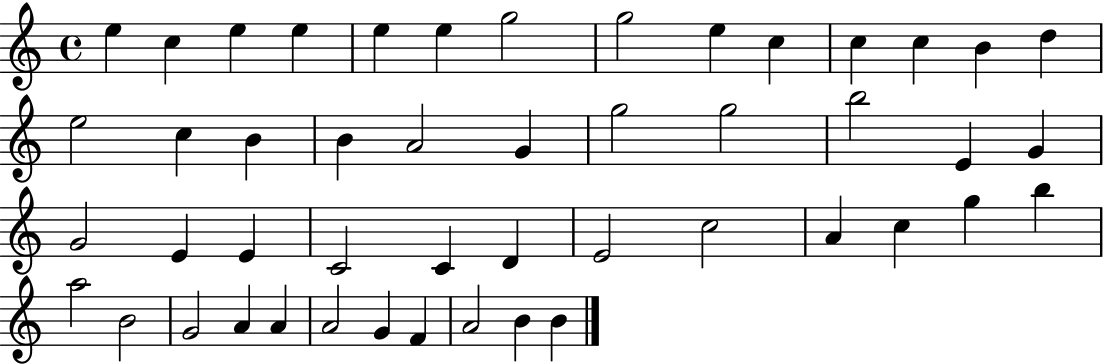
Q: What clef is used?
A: treble